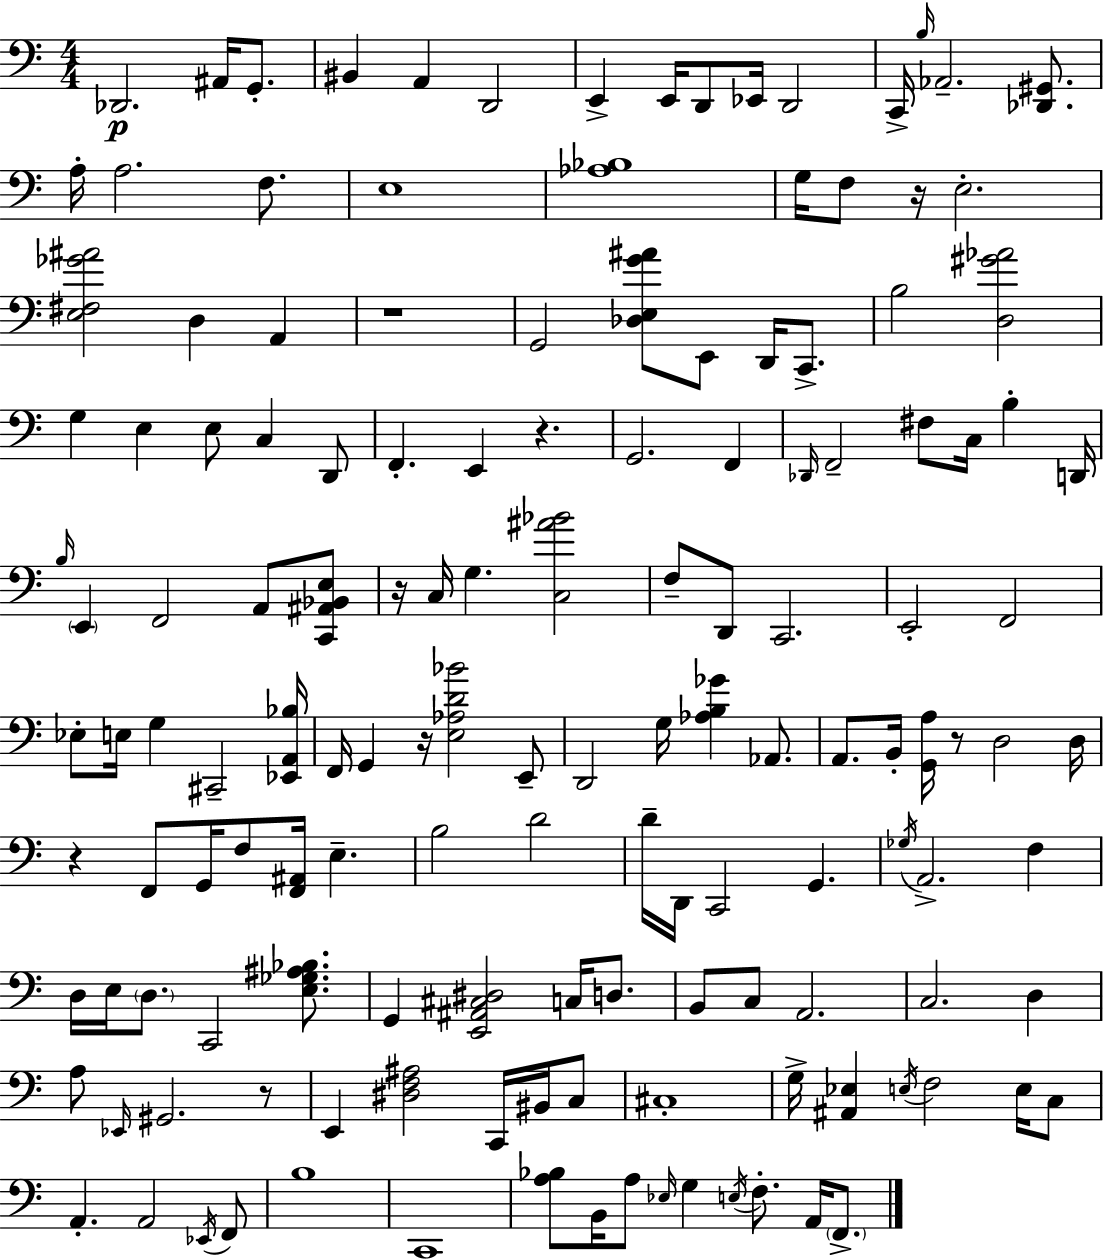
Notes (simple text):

Db2/h. A#2/s G2/e. B#2/q A2/q D2/h E2/q E2/s D2/e Eb2/s D2/h C2/s {B3/s} Ab2/h. [Db2,G#2]/e. A3/s A3/h. F3/e. E3/w [Ab3,Bb3]/w G3/s F3/e R/s E3/h. [E3,F#3,Gb4,A#4]/h D3/q A2/q R/w G2/h [Db3,E3,G4,A#4]/e E2/e D2/s C2/e. B3/h [D3,G#4,Ab4]/h G3/q E3/q E3/e C3/q D2/e F2/q. E2/q R/q. G2/h. F2/q {Db2/s} F2/h F#3/e C3/s B3/q D2/s {B3/s} E2/q F2/h A2/e [C2,A#2,Bb2,E3]/e R/s C3/s G3/q. [C3,A#4,Bb4]/h F3/e D2/e C2/h. E2/h F2/h Eb3/e E3/s G3/q C#2/h [Eb2,A2,Bb3]/s F2/s G2/q R/s [E3,Ab3,D4,Bb4]/h E2/e D2/h G3/s [Ab3,B3,Gb4]/q Ab2/e. A2/e. B2/s [G2,A3]/s R/e D3/h D3/s R/q F2/e G2/s F3/e [F2,A#2]/s E3/q. B3/h D4/h D4/s D2/s C2/h G2/q. {Gb3/s} A2/h. F3/q D3/s E3/s D3/e. C2/h [E3,Gb3,A#3,Bb3]/e. G2/q [E2,A#2,C#3,D#3]/h C3/s D3/e. B2/e C3/e A2/h. C3/h. D3/q A3/e {Eb2/s} G#2/h. R/e E2/q [D#3,F3,A#3]/h C2/s B#2/s C3/e C#3/w G3/s [A#2,Eb3]/q {E3/s} F3/h E3/s C3/e A2/q. A2/h {Eb2/s} F2/e B3/w C2/w [A3,Bb3]/e B2/s A3/e {Eb3/s} G3/q {E3/s} F3/e. A2/s F2/e.